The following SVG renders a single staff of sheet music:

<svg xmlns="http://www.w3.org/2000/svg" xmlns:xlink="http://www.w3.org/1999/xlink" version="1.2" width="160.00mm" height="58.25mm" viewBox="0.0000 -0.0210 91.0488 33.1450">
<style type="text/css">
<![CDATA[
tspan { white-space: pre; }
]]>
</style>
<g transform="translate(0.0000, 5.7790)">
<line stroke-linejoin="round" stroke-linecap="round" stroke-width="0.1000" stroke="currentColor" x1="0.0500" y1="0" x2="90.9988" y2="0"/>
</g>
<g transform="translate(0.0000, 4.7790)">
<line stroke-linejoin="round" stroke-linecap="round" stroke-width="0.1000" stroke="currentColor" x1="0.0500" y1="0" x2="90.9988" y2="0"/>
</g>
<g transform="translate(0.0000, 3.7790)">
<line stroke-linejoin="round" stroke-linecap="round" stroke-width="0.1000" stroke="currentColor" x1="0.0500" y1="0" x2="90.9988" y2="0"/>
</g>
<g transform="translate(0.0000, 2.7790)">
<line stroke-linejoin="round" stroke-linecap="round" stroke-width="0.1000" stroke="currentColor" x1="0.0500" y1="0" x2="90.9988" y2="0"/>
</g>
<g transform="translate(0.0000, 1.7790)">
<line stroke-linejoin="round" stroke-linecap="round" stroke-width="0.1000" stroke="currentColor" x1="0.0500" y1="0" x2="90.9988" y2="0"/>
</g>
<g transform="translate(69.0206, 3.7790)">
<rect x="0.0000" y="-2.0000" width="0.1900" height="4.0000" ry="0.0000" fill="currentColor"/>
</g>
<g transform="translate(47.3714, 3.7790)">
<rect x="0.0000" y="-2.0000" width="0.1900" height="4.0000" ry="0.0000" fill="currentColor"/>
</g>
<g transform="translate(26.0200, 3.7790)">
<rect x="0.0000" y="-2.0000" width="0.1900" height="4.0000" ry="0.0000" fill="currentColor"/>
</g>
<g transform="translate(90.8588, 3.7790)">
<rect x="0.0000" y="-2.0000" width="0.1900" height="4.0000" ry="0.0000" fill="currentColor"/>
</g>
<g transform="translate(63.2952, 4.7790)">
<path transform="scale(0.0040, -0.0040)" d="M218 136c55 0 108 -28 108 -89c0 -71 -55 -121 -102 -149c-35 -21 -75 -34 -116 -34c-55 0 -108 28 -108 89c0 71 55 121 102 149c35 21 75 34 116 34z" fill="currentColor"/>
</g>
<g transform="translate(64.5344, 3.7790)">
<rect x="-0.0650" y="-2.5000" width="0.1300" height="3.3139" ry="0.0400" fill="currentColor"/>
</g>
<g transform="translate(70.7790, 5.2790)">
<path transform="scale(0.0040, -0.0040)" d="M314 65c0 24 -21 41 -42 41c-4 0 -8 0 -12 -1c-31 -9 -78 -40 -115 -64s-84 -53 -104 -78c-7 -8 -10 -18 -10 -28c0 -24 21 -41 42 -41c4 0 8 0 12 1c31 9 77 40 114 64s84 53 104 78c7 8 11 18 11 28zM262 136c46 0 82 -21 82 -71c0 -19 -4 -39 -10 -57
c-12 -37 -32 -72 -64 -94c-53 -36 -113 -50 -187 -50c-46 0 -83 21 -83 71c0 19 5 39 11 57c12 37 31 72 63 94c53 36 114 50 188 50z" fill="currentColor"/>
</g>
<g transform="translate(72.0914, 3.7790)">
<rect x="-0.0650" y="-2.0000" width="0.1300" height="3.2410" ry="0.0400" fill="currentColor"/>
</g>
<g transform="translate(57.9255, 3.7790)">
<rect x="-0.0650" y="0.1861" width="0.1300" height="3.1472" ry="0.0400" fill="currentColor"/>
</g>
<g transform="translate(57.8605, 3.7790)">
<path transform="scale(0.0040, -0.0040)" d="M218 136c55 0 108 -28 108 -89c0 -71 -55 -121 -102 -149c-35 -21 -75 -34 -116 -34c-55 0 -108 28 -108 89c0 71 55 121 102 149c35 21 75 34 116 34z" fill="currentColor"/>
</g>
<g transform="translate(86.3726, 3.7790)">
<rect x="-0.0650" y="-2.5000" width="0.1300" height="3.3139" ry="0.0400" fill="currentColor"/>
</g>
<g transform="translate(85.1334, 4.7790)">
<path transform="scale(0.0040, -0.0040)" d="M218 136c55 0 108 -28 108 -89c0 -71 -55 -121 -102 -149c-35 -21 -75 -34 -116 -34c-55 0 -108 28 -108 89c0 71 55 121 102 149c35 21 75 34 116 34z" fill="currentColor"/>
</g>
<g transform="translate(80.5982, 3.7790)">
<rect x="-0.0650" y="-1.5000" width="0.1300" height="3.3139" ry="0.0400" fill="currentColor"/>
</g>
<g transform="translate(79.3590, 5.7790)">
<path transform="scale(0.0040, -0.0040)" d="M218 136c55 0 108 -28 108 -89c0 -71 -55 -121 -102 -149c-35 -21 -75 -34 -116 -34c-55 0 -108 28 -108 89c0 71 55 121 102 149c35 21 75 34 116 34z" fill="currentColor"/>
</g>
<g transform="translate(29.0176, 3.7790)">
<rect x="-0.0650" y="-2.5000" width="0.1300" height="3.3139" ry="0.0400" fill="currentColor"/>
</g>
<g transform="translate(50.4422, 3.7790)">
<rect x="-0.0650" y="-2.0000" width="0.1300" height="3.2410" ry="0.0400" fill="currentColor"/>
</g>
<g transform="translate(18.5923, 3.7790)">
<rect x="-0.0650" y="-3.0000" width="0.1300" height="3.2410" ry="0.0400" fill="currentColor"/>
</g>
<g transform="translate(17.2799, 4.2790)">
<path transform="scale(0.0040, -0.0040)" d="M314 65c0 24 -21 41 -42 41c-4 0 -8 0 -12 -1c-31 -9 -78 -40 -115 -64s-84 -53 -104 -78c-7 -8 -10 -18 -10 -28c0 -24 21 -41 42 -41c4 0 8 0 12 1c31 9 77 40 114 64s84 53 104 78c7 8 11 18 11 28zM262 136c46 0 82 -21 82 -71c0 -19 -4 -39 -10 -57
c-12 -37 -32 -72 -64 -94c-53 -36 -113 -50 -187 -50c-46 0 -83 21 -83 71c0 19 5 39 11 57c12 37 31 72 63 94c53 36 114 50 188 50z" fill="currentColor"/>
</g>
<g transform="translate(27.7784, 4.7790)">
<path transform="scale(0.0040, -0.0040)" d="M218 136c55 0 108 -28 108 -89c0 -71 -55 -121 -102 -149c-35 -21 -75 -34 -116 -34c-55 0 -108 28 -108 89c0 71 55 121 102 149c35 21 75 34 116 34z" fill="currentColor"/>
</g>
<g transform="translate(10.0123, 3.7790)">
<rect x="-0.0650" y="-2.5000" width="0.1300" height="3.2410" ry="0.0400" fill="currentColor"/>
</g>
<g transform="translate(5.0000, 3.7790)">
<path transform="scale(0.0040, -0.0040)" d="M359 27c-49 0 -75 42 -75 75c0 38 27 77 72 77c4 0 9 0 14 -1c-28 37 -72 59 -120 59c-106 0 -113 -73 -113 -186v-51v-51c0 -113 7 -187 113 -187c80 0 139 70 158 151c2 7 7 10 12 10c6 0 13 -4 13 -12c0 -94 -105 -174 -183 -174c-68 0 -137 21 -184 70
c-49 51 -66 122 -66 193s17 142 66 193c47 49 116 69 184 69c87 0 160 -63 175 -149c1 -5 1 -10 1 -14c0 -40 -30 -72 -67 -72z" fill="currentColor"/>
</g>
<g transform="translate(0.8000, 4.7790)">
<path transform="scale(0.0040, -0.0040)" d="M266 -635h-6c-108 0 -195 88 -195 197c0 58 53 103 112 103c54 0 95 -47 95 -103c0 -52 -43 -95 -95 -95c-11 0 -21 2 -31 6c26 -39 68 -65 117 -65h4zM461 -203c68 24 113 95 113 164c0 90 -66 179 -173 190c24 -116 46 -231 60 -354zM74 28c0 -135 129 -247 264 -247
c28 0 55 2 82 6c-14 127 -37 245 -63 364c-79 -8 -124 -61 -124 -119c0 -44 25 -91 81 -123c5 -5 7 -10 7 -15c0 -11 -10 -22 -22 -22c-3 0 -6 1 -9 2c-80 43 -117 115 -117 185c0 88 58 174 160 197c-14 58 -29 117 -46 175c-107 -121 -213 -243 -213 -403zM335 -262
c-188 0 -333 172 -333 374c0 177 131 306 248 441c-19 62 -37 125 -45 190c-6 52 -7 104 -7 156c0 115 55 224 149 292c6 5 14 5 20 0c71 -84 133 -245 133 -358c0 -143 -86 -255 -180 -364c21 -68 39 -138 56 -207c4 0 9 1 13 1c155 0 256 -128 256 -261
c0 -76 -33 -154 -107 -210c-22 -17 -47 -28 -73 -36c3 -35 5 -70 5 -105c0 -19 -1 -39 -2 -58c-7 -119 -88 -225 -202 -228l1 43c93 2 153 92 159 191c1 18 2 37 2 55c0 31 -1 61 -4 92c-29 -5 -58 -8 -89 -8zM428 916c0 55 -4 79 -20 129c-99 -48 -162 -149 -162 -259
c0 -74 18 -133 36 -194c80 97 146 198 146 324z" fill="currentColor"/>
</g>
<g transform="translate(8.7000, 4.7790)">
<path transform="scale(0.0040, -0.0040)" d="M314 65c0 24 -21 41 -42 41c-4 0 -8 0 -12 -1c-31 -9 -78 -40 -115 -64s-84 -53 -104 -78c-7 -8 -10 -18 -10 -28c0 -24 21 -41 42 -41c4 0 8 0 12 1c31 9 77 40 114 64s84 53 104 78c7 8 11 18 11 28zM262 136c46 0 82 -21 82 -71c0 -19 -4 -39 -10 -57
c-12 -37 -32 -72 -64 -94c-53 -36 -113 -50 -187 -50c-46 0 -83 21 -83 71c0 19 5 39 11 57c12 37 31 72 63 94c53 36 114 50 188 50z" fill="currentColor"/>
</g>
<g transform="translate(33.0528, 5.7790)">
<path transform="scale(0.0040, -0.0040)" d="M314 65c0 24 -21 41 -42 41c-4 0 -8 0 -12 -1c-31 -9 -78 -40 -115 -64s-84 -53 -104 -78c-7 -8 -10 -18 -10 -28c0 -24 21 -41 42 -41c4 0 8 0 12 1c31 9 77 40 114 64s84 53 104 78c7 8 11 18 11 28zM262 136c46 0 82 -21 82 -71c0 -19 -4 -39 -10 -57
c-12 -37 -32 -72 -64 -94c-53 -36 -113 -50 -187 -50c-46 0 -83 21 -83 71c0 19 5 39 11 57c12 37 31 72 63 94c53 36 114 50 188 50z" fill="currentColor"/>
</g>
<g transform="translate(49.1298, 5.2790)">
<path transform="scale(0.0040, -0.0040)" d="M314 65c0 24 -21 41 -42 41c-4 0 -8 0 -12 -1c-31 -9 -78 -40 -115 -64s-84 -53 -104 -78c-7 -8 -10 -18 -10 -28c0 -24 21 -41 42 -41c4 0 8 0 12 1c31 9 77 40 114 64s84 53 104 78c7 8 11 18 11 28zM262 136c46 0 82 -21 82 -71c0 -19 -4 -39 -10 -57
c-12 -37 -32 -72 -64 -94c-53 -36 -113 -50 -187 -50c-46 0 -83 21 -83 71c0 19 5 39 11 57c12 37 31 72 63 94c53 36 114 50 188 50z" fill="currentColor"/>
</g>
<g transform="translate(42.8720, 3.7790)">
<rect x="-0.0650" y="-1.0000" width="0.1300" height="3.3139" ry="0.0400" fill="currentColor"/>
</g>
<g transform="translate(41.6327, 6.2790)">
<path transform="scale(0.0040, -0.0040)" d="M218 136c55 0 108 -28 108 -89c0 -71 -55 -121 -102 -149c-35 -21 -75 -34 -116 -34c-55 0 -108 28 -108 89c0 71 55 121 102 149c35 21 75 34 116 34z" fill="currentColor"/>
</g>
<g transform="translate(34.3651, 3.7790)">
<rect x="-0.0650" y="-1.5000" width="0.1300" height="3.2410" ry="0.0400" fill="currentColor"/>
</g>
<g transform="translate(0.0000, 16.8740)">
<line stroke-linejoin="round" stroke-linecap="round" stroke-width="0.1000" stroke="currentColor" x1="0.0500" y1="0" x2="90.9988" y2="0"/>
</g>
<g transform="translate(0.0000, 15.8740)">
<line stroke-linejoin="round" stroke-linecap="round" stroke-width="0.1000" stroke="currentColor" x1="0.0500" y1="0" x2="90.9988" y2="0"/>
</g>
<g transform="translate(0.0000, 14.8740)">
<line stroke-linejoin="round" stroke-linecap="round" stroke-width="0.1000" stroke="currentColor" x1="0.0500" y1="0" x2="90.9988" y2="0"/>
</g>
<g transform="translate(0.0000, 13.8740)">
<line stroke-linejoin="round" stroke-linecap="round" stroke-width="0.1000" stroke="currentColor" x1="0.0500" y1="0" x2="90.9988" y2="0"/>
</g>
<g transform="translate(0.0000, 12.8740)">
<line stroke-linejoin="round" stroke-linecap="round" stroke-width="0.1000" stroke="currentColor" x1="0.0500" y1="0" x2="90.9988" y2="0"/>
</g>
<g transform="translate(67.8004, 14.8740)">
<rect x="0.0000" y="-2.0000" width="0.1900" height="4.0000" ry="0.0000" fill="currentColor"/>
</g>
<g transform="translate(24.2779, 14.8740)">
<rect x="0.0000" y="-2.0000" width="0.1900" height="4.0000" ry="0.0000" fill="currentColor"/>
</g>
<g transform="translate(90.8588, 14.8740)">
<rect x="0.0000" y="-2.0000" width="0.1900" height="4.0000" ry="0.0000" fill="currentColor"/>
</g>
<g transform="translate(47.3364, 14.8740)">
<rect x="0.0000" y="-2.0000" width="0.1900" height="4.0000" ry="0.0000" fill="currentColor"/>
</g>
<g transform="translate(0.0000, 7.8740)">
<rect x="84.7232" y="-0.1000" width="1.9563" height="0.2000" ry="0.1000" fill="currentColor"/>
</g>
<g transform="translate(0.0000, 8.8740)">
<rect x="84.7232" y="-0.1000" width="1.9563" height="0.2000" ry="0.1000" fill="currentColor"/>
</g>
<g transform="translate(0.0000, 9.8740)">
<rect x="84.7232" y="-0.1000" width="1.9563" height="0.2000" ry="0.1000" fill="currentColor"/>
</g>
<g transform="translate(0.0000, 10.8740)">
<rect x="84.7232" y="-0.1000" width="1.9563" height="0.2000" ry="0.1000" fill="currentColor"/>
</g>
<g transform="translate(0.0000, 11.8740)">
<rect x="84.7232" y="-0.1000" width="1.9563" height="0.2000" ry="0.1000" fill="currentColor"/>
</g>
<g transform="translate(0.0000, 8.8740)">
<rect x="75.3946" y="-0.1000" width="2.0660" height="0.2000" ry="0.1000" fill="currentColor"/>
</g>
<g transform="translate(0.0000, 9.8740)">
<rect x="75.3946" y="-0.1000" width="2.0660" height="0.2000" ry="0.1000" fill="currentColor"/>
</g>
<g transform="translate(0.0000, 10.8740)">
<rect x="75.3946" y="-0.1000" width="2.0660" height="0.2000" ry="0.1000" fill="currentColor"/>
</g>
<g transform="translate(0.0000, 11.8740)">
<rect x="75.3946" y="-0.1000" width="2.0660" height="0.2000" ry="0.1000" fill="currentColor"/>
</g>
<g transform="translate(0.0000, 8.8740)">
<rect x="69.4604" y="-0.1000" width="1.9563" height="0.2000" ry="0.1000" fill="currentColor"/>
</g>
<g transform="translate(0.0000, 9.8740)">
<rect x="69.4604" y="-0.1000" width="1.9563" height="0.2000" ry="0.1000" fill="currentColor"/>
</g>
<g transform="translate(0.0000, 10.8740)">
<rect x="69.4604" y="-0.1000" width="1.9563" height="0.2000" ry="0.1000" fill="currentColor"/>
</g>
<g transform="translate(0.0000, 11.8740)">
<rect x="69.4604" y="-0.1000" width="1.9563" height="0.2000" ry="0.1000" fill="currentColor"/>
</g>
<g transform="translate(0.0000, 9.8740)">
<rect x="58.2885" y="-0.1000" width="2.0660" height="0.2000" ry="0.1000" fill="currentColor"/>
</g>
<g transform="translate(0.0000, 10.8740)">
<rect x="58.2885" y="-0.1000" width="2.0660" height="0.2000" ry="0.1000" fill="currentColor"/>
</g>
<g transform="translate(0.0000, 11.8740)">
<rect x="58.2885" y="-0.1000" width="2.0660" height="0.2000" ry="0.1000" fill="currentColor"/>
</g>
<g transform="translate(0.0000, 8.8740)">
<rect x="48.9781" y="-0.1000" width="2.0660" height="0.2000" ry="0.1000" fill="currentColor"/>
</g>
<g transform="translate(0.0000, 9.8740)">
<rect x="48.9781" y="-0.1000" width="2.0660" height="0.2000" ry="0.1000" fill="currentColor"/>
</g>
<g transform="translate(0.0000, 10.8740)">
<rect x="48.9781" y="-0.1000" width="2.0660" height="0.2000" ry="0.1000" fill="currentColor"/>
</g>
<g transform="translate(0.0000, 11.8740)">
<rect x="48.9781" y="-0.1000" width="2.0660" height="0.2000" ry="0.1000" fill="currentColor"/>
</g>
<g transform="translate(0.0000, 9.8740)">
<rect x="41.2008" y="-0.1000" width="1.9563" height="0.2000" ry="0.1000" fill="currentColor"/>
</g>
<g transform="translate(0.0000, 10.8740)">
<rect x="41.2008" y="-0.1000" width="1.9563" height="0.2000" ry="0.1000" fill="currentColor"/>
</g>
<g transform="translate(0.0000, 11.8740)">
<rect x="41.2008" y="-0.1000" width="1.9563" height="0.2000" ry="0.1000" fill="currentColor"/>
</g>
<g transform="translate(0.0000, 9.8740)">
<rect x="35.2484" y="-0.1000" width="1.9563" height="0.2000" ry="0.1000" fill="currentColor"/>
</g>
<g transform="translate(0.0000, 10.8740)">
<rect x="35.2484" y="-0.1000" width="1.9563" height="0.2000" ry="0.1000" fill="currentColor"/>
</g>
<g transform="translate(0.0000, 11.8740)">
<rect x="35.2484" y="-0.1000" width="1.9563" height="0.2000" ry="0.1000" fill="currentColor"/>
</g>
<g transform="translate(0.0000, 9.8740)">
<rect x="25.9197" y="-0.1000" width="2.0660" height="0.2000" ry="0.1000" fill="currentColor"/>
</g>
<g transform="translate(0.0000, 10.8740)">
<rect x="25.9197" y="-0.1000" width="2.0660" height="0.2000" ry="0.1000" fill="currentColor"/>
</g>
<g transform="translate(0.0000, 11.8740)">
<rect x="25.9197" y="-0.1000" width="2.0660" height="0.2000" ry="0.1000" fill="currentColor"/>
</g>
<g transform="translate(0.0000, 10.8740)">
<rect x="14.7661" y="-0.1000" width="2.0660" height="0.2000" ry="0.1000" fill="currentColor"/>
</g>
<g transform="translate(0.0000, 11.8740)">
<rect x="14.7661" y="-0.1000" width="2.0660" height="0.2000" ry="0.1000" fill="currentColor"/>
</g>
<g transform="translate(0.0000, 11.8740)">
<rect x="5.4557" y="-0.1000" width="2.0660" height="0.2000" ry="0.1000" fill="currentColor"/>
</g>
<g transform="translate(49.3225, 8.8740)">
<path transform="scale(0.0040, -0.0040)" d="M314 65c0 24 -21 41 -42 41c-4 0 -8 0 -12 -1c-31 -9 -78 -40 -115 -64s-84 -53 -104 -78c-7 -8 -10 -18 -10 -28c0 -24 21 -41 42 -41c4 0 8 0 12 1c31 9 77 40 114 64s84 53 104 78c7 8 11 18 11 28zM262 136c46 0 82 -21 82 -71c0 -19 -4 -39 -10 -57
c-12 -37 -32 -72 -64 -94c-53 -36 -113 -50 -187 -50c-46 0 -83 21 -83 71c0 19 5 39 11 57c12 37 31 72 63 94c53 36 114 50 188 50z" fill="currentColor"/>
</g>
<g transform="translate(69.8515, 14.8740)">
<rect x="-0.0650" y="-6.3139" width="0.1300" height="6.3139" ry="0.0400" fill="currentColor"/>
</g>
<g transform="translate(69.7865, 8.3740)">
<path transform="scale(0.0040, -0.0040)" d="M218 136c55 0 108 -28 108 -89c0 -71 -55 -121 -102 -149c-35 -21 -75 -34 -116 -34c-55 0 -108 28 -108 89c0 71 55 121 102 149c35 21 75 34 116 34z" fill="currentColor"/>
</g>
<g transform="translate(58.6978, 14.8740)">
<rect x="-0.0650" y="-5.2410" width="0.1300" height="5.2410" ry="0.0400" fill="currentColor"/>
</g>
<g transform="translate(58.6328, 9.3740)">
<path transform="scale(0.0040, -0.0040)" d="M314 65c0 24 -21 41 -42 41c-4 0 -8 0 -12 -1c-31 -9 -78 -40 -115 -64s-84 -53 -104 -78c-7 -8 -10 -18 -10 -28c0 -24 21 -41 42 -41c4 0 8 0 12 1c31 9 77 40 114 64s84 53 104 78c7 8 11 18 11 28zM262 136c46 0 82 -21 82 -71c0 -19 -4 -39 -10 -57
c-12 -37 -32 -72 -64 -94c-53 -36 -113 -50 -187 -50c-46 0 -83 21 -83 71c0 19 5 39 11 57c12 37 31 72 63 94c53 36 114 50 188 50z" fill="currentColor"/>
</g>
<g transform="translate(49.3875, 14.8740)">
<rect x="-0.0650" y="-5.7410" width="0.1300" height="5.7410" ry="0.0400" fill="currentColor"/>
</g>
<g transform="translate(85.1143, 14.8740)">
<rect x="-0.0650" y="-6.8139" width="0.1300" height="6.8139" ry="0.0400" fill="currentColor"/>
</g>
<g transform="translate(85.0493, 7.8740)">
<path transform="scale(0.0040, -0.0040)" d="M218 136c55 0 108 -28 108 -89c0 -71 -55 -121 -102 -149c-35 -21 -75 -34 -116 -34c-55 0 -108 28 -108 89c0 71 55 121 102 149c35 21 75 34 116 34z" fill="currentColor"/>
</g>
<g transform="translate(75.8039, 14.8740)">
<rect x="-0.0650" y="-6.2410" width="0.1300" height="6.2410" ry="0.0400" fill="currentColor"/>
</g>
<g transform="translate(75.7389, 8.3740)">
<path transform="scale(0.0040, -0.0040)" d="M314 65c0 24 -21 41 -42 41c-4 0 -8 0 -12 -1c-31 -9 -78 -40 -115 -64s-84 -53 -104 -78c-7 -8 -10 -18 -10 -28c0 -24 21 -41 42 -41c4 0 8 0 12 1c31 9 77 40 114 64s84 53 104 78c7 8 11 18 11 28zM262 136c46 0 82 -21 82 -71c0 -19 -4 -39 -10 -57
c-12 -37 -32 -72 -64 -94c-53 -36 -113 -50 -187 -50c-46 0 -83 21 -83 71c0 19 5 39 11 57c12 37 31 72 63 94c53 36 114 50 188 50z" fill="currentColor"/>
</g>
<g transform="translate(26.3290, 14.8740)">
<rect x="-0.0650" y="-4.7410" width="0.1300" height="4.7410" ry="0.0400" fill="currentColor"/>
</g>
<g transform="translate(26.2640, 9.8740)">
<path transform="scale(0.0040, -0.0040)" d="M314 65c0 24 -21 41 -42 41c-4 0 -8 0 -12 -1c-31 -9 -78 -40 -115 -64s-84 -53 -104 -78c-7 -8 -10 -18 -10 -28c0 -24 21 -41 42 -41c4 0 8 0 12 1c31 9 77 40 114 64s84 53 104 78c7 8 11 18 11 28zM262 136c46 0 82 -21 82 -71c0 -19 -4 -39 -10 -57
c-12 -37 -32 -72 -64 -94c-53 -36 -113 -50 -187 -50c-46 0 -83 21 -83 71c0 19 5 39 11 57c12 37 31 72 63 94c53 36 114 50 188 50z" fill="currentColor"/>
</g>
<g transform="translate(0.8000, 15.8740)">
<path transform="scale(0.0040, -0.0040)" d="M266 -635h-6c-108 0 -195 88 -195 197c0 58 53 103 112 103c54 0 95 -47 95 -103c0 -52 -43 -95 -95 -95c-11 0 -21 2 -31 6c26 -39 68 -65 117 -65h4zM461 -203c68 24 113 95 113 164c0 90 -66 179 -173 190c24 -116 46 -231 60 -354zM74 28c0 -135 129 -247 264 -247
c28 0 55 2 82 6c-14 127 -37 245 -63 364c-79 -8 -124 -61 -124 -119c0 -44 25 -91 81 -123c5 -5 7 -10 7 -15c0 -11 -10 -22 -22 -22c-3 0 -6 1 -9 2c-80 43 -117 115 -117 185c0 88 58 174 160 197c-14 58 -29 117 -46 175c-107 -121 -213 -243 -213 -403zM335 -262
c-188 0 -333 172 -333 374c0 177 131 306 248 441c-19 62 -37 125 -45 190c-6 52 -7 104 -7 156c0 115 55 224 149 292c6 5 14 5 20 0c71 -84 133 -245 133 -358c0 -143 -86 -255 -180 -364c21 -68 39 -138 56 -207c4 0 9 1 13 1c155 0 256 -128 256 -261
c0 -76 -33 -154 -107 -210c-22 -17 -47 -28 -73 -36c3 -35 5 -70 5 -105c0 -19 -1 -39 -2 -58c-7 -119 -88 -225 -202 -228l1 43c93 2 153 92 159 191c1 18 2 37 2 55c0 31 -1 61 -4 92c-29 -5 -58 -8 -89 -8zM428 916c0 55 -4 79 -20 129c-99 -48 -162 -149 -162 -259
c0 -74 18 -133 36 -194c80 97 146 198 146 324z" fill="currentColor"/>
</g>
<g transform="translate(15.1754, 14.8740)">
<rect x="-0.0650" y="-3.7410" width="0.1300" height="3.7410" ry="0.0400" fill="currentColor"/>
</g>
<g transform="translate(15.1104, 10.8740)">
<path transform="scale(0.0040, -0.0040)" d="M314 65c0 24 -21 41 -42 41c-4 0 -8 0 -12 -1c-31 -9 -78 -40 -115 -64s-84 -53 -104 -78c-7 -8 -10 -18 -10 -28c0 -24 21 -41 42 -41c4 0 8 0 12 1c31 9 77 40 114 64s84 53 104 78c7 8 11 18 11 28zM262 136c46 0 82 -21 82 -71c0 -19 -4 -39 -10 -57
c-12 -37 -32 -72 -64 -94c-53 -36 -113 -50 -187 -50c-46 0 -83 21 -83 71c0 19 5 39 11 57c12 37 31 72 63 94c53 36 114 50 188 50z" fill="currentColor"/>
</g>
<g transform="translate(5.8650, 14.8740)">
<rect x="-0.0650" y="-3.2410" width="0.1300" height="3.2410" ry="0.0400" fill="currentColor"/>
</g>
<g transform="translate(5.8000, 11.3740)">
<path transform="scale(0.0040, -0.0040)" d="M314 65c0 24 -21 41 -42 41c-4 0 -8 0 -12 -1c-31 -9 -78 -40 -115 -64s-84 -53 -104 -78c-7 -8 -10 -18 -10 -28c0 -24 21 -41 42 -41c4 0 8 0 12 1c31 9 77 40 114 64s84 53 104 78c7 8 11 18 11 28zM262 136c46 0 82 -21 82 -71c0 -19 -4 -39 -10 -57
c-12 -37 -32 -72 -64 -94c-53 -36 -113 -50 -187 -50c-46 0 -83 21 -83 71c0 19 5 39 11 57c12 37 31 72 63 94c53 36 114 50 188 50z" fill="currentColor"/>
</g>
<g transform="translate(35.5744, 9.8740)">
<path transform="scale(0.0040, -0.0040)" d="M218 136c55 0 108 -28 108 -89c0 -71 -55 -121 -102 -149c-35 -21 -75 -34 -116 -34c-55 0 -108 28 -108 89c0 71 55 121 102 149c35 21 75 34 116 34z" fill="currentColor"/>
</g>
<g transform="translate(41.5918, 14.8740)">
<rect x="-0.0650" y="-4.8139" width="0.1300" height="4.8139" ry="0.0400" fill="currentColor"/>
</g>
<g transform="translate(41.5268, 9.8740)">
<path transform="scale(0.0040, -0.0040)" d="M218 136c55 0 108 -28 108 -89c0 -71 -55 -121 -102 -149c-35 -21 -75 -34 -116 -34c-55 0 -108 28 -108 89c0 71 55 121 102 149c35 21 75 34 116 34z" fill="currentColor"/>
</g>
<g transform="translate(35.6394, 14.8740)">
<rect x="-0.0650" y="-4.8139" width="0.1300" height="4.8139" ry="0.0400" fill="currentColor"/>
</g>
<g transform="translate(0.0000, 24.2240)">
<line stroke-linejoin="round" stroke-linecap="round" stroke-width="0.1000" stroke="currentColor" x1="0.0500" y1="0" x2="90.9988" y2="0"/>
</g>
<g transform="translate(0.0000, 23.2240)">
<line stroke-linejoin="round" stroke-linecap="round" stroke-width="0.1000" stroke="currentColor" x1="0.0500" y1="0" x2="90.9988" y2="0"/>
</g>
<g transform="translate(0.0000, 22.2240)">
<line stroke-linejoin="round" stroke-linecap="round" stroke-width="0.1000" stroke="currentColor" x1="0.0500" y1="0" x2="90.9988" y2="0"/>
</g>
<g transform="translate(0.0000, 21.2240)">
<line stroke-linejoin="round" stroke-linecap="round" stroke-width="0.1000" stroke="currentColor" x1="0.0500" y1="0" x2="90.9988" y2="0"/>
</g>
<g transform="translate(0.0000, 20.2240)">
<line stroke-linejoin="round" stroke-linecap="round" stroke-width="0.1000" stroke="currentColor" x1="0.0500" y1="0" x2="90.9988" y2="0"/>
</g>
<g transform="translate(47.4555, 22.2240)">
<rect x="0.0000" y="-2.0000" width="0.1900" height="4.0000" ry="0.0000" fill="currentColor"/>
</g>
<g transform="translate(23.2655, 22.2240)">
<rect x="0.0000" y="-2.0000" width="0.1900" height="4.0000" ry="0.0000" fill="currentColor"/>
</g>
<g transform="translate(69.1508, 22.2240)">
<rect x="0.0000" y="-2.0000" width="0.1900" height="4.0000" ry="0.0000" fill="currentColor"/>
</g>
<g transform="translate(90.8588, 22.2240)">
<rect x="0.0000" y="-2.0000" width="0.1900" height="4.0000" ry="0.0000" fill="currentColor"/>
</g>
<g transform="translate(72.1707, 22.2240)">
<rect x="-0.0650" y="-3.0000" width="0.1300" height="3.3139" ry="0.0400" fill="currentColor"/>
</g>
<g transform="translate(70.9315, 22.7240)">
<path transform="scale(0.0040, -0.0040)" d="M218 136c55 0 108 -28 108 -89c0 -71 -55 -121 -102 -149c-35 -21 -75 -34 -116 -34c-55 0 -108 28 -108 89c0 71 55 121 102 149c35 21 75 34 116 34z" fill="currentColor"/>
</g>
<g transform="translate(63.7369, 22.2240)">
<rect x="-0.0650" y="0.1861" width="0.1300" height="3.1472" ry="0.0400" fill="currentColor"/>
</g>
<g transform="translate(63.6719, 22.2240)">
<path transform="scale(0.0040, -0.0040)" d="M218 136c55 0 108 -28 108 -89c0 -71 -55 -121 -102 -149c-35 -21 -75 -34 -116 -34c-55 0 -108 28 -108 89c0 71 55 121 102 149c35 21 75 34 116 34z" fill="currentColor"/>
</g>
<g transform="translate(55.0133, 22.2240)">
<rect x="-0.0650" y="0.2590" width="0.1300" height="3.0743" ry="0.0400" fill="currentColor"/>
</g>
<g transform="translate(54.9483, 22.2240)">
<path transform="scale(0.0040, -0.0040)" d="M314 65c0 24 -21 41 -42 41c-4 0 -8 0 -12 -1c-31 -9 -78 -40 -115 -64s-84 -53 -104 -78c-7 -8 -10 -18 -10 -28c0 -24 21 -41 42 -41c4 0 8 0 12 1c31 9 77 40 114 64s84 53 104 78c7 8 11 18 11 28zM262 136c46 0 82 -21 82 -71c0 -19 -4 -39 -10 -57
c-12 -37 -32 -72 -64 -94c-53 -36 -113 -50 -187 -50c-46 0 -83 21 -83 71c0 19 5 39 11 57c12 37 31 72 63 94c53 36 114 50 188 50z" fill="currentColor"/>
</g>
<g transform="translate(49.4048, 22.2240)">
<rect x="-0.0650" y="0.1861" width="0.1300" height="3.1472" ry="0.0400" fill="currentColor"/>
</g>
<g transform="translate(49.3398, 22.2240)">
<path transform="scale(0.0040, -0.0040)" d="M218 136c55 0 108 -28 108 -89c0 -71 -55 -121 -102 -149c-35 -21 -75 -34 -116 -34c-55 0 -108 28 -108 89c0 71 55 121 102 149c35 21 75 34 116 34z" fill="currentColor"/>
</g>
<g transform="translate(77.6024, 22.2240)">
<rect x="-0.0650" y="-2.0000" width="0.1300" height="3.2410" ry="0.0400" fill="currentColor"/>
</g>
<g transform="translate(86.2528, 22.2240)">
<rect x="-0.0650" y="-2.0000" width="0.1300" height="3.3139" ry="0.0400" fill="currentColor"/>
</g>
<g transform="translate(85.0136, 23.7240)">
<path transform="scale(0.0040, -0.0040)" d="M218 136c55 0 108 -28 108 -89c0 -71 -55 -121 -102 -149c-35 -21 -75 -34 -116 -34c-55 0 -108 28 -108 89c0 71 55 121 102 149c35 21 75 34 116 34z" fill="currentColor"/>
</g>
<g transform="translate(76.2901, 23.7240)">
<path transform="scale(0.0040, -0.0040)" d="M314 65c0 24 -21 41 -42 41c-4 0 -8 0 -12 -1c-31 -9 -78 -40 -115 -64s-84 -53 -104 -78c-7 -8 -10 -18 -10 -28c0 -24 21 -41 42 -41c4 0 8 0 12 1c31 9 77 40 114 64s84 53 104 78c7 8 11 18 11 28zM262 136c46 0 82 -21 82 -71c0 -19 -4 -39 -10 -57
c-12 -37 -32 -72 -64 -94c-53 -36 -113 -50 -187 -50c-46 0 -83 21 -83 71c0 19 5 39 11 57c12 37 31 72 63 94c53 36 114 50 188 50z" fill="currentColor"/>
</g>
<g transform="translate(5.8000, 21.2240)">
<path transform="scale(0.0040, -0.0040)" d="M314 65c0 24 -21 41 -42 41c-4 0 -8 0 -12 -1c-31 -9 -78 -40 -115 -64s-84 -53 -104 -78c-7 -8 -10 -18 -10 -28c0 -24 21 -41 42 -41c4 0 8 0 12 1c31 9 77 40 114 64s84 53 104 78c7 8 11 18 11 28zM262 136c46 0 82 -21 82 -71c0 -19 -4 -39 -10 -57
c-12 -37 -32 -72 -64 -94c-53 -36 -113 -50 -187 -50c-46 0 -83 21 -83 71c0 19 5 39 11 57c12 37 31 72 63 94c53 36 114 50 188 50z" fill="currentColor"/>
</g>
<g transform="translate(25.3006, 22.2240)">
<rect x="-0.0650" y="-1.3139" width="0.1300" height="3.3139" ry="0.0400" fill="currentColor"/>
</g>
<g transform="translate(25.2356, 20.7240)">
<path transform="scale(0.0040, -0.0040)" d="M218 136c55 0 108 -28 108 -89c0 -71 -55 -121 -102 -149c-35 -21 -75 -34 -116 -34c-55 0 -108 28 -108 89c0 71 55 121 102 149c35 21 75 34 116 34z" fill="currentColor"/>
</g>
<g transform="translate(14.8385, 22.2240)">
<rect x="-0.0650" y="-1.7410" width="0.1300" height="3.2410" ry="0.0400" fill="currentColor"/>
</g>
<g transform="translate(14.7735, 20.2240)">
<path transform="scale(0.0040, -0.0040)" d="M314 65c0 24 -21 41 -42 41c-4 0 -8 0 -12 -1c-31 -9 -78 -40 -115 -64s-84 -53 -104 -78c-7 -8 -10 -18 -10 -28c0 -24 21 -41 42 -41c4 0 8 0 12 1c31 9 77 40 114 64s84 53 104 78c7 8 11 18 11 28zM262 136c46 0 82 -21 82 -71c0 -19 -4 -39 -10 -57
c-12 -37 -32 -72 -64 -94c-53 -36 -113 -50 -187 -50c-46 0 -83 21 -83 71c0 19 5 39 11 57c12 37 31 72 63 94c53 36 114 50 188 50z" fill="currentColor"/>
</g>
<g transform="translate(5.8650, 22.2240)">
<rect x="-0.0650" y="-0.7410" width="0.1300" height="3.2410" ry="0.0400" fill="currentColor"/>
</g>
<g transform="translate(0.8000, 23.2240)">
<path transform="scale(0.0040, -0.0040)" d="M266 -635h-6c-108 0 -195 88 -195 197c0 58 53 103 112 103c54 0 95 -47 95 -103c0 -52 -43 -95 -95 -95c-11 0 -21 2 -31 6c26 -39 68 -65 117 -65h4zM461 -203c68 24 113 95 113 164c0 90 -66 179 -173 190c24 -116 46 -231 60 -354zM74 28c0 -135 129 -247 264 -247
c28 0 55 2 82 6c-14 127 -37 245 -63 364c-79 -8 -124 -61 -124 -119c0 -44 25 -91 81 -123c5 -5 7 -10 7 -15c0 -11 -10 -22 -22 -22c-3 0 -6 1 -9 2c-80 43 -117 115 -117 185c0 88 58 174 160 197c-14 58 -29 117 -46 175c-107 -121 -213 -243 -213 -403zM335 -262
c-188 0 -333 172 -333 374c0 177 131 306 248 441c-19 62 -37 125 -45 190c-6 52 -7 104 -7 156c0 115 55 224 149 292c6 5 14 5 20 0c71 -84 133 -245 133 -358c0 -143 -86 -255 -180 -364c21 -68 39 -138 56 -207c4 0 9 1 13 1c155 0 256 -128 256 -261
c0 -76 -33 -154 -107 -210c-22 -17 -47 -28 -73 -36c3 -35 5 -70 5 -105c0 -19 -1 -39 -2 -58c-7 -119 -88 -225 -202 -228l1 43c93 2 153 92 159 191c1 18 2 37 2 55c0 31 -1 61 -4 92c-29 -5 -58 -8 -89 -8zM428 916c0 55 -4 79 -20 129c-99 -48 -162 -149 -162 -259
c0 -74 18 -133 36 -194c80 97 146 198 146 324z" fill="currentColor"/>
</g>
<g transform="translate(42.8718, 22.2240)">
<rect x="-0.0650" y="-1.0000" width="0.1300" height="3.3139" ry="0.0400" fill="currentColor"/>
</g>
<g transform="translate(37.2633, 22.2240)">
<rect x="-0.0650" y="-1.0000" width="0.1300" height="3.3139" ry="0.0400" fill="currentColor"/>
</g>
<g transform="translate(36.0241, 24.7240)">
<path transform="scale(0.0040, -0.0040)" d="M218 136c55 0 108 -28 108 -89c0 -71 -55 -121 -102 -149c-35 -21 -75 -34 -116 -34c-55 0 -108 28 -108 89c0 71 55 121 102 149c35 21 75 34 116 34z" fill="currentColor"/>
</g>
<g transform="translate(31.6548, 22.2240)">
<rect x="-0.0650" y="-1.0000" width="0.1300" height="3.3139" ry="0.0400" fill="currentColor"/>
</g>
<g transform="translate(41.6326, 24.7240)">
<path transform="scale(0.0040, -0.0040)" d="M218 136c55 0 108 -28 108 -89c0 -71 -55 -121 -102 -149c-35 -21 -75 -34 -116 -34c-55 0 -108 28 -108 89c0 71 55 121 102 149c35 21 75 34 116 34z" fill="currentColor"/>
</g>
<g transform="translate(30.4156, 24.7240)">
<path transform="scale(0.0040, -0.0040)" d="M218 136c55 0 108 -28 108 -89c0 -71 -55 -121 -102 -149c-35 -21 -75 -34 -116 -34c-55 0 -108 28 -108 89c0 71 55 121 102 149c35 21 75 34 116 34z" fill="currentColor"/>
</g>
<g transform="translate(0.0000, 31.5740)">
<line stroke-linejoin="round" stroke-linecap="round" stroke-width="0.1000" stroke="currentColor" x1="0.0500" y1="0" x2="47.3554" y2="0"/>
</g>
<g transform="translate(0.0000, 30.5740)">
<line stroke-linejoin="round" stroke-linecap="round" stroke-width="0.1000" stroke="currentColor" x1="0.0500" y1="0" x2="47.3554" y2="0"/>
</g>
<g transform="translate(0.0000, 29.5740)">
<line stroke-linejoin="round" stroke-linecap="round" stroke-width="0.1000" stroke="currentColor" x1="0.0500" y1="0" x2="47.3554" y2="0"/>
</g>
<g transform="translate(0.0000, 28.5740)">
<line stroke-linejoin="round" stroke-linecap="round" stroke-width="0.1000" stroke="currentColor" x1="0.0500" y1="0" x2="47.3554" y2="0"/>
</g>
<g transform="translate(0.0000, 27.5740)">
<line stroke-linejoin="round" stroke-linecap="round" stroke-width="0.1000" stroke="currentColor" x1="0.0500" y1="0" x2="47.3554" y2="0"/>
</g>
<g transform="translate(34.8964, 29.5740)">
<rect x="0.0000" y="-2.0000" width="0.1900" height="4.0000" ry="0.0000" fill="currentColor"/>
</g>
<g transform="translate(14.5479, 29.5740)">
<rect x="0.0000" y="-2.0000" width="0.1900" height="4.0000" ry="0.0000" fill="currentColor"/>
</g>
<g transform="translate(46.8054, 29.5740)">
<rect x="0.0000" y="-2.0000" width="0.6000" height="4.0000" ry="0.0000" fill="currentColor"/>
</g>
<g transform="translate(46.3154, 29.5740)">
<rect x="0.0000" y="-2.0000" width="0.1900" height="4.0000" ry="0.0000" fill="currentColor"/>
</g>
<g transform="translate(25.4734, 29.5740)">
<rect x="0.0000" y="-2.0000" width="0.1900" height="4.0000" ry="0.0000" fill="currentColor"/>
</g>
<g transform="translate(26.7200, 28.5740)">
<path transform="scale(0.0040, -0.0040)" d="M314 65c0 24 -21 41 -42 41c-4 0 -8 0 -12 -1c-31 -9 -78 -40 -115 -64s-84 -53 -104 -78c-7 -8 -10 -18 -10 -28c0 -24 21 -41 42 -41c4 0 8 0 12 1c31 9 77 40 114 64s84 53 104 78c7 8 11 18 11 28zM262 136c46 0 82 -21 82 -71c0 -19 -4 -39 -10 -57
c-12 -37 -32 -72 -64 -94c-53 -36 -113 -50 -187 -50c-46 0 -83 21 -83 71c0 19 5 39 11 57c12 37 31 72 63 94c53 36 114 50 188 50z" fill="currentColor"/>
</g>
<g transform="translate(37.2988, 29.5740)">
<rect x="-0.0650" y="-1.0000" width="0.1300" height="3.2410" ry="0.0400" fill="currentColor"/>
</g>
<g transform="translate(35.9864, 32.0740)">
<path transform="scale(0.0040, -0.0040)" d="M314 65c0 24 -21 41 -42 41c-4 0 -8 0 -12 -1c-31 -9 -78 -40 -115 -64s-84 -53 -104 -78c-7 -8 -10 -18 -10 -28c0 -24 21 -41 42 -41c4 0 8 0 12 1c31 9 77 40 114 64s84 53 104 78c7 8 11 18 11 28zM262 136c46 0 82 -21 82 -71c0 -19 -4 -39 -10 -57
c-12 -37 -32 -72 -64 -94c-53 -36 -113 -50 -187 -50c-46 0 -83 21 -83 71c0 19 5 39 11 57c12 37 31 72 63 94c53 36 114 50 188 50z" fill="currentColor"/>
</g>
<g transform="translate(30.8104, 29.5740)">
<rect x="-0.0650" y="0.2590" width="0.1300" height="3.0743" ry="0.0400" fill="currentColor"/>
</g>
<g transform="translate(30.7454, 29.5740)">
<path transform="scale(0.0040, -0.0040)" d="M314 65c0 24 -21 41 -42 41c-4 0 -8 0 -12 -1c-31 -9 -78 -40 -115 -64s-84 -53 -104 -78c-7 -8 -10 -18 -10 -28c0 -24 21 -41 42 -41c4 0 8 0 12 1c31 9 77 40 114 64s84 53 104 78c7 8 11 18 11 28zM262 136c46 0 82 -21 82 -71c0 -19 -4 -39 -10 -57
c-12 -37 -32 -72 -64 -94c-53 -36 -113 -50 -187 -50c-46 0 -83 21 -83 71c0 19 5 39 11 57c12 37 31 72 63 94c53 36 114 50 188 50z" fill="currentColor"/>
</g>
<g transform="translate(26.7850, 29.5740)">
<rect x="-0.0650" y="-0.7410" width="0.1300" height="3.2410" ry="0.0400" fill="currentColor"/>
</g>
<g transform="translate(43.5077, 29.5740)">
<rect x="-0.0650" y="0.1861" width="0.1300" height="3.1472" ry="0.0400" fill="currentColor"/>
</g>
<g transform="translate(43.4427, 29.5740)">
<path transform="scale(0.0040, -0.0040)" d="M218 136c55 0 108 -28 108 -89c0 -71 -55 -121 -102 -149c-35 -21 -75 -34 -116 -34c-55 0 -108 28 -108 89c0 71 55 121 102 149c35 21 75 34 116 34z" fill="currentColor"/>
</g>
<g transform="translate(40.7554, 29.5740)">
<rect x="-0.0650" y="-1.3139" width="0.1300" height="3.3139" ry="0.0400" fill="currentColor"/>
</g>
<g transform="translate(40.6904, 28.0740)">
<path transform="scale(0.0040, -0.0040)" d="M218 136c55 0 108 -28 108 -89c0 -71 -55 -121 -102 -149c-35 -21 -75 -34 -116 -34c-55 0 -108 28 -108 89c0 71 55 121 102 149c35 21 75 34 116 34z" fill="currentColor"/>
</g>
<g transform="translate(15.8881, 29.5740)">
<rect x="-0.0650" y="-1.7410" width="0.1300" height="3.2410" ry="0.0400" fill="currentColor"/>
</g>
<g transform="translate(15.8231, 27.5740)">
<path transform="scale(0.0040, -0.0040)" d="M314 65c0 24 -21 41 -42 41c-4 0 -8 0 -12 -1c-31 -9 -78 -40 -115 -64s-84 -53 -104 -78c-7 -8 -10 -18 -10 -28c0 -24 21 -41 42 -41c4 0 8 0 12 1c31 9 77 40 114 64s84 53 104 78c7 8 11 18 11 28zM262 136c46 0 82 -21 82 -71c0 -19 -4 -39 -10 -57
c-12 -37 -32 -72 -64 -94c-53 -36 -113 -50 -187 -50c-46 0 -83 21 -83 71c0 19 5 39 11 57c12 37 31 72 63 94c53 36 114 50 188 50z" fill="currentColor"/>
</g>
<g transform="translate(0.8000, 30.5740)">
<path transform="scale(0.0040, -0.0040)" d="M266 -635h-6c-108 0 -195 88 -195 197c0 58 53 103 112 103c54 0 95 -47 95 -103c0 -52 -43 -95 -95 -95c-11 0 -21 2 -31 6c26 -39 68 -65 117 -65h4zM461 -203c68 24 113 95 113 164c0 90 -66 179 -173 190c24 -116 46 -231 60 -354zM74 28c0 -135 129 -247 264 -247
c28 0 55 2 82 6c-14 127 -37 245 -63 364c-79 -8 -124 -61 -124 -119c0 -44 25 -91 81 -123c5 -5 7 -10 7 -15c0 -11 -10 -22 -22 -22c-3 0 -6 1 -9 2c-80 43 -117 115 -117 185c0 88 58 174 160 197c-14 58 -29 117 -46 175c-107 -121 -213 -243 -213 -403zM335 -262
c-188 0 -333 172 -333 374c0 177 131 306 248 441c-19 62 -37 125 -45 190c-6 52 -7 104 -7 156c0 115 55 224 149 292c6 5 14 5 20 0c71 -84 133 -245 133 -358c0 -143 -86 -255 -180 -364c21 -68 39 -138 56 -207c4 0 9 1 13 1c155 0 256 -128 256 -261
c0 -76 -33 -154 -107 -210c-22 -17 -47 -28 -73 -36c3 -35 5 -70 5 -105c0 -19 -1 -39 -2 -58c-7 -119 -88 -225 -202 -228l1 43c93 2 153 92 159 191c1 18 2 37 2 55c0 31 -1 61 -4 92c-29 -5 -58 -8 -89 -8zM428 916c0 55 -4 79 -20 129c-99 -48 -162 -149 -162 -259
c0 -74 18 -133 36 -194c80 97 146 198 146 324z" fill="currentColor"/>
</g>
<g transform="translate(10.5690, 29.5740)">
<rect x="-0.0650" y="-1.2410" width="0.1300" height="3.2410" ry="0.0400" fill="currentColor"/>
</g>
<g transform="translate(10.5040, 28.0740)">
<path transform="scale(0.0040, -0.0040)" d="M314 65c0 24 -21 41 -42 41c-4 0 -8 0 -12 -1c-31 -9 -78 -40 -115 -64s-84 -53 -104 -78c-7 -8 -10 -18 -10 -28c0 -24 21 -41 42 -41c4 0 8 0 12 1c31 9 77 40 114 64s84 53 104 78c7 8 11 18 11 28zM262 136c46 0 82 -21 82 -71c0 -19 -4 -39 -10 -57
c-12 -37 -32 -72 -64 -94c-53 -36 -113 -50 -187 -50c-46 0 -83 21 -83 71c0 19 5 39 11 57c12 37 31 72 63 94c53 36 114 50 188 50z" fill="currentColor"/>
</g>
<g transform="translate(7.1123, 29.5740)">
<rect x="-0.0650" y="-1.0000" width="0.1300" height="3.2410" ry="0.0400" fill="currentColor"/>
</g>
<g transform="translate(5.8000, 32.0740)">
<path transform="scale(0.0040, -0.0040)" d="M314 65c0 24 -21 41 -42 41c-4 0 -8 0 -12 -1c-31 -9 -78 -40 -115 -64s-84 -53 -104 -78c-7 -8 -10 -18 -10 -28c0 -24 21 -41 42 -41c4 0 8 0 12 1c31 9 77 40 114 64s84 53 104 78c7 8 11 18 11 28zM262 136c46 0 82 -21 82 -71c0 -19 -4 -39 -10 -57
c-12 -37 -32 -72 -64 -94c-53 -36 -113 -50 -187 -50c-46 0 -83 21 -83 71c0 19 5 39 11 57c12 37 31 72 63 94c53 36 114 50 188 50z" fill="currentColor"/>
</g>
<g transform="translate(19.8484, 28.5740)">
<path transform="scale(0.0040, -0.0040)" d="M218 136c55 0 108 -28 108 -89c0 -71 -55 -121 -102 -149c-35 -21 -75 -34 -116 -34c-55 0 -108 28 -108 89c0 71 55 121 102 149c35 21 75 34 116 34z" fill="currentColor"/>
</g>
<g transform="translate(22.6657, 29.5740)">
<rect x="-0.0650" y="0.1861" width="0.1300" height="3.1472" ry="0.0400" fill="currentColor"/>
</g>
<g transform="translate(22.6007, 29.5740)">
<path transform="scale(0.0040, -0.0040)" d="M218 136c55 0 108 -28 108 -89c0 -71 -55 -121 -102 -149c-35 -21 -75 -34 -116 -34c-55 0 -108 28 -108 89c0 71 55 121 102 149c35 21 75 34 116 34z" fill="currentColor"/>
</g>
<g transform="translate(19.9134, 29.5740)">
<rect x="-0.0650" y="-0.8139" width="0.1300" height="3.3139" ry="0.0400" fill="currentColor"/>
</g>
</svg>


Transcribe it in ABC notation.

X:1
T:
M:C
L:1/8
K:C
G4 A4 | G2 E4 D2 | F4 B2 G2 | F4 E2 G2 |
b4 c'4 | e'4 e'2 e'2 | g'4 f'4 | a'2 a'4 b'2 |
d4 f4 | e2 D2 D2 D2 | B2 B4 B2 | A2 F4 F2 |
D4 e4 | f4 d2 B2 | d4 B4 | D4 e2 B2 |]